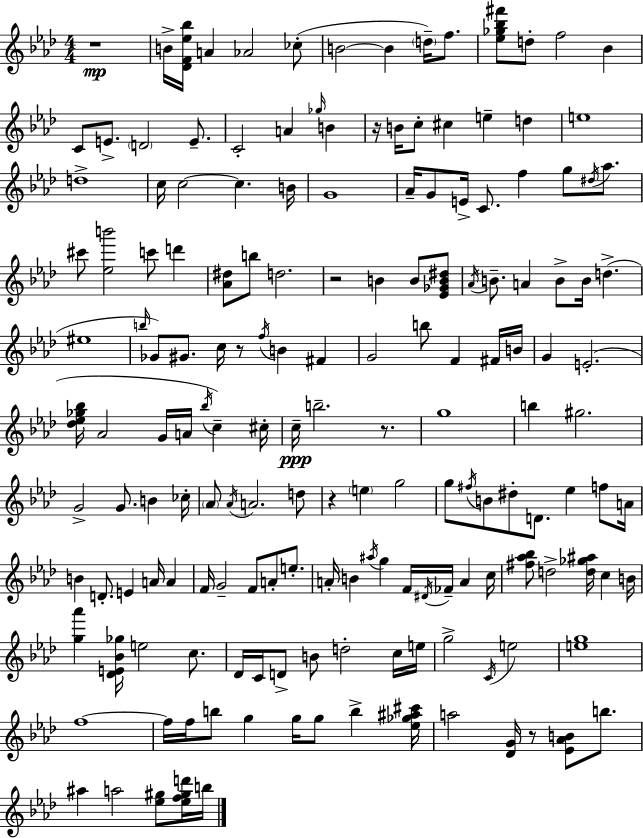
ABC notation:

X:1
T:
M:4/4
L:1/8
K:Ab
!mp!z8 | !accent!=B/2 [DFe_b]/2 =A2 _A4 (._c | =B4- =B2 !tenuto!=d/2) f3/2 | [e_gb^f'] .=d =f4 B2 |
C !accent!=E3/2 =D4 !tenuto!=E3/2 | .C4 =A2 {_g/2} =B2 | z/2 =B/2 .c ^c2 !tenuto!=e2 =d2 | =e8 |
!accent!=d8 | c/2 c4- c3 =B/2 | G8 | !tenuto!A/2 G !accent!=E/2 C3/2 f2 g {/^d/2} a3/2 |
^c' [e=b']4 =c' =d'2 | [A^d] =b =d6 | z4 =B2 =B [E_G=B^d] | {/A/2} !tenuto!=B3/2 =A2 !accent!=B =B/2 (!accent!=d3 |
^e8 | {=b/2} _G) ^G3/2 c/2 z {/f/2} =B2 ^F2 | G4 =b F2 ^F/2 =B/2 | G2 (.=E6 |
[de_gb]/2 A4 =G/2 =A/2 {/b/2} !tenuto!c2) .^c/2 | !ppp!!tenuto!c/2 !tenuto!=b6 z3/2 | g8 | =b2 ^g6 |
!accent!G4 G3/2 =B2 ._c/2 | A {/A/2} =A6 =d | z2 =e2 g4 | g {/^f/2} =B .^d =D3/2 e2 =f =A/2 |
=B2 .=D3/2 =E2 =A/2 =A2 | F/2 !tenuto!G4 F .=A .=e3/2 | .=A/2 =B2 {/^a/2} g2 F/2 {/^D/2} !tenuto!_F/2 =A2 c/2 | [^fab] !accent!=d4 [=d_g^a]/2 c2 =B/2 |
[ga']2 [D=EB_g]/2 =e4 c3/2 | D/2 C/2 !accent!=D =B .=d4 c/2 =e/2 | !accent!g4 {/C/2} =e4 | [=eg]8 |
f8- | f/2 f/2 =b g2 g/2 g !accent!=b2 [e_g^a^c']/2 | =a4 [DG]/2 z [E_A=B] =b3/2 | ^a2 =a4 [e^g] [ef^g=d']/2 =b/2 |]